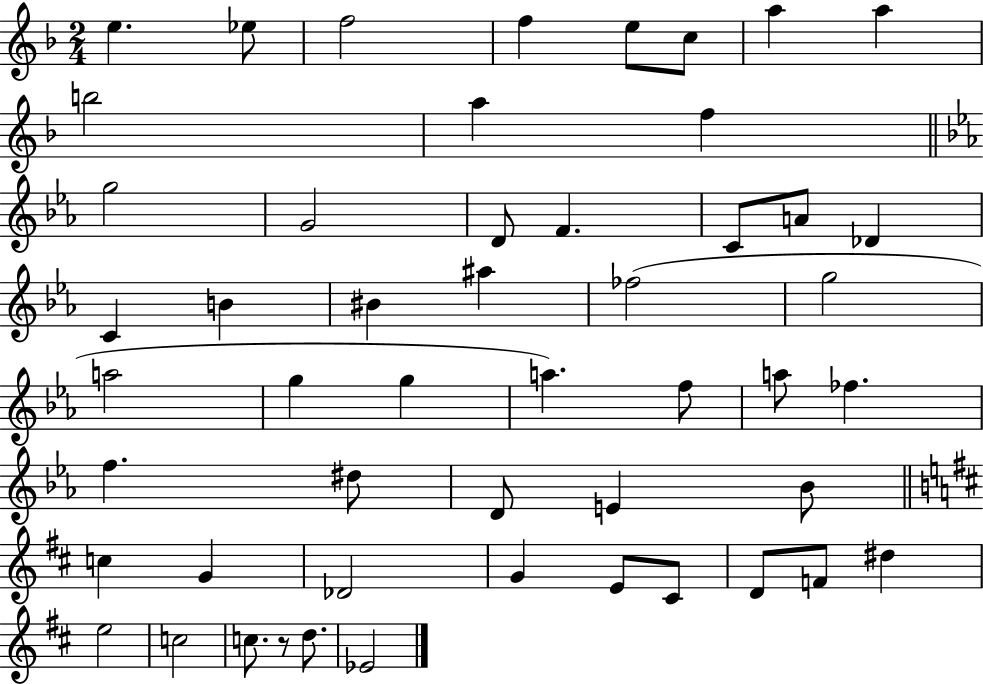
E5/q. Eb5/e F5/h F5/q E5/e C5/e A5/q A5/q B5/h A5/q F5/q G5/h G4/h D4/e F4/q. C4/e A4/e Db4/q C4/q B4/q B#4/q A#5/q Fb5/h G5/h A5/h G5/q G5/q A5/q. F5/e A5/e Fb5/q. F5/q. D#5/e D4/e E4/q Bb4/e C5/q G4/q Db4/h G4/q E4/e C#4/e D4/e F4/e D#5/q E5/h C5/h C5/e. R/e D5/e. Eb4/h